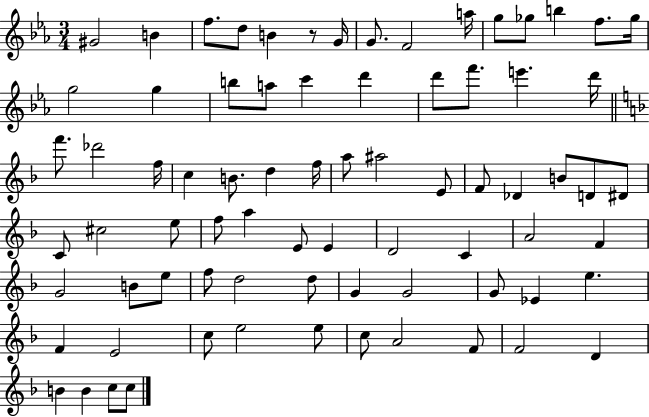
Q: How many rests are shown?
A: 1